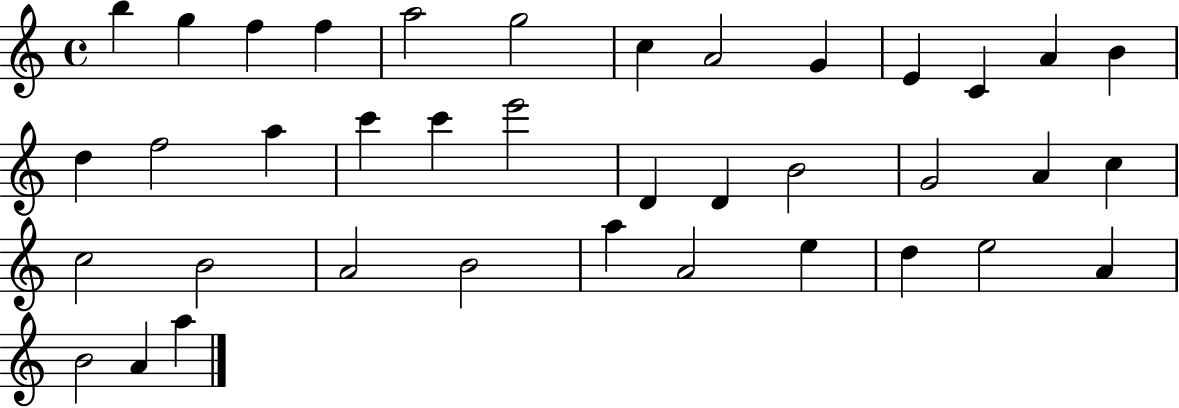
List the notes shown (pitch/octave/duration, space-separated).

B5/q G5/q F5/q F5/q A5/h G5/h C5/q A4/h G4/q E4/q C4/q A4/q B4/q D5/q F5/h A5/q C6/q C6/q E6/h D4/q D4/q B4/h G4/h A4/q C5/q C5/h B4/h A4/h B4/h A5/q A4/h E5/q D5/q E5/h A4/q B4/h A4/q A5/q